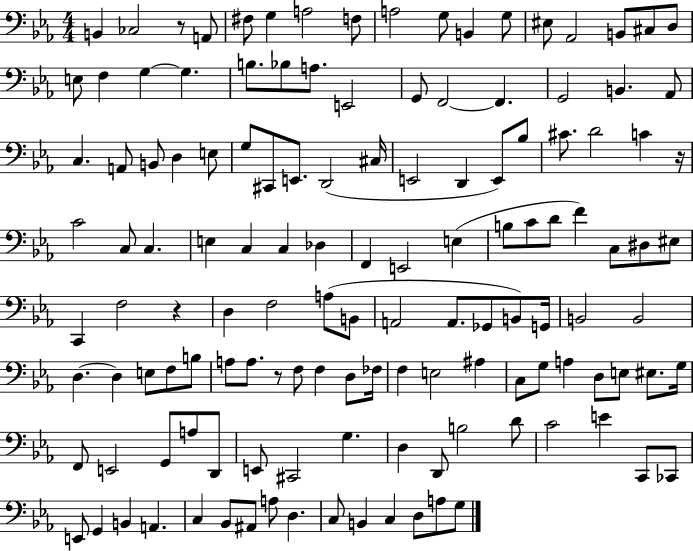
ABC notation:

X:1
T:
M:4/4
L:1/8
K:Eb clef=bass
=B,,2 _C,4 z =A,, | ^F, G,2 =A,4 =F, | =A,4 G, =B,,2 G, | ^E, A,,4 =B,, ^C, D, |
=E, F,2 G,2- G,3 | =B,3/2 _B, =A,3/2 =E,,4 | G,, F,,4- F,,3 | G,,4 =B,,3 A,, |
C,3 =A,, =B,, D,2 =E, | G, ^C,, =E,,3/2 (D,,4 ^C,/2 | =E,,4 D,,2 =E,,) B, | ^C3/2 D4 =C2 z/2 |
C4 C, C,3 | =E,2 C,2 C,2 _D,2 | F,,2 =E,,4 (=E,2 | =B, C D F2) C, ^D, ^E, |
C,,2 F,4 z2 | D,2 F,4 (=A, =B,, | =A,,4 =A,,3/2 _G,, =B,,) =G,,/2 | =B,,4 =B,,4 |
D,3- D,2 =E, F, =B, | =A, =A,3/2 z F, F,2 D, _F,/2 | F,2 =E,4 ^A,2 | C, G, =A,2 D, =E, ^E,3/2 G,/2 |
F,, =E,,4 G,, =A, D,, | =E,, ^C,,4 G,3 | D,2 D,, =B,4 D | C4 =E2 C,, _C,, |
=E,, G,,2 =B,,2 =A,,3 | C,2 B,, ^A,, =A, D,3 | C, =B,,2 C,2 D, =A, G, |]